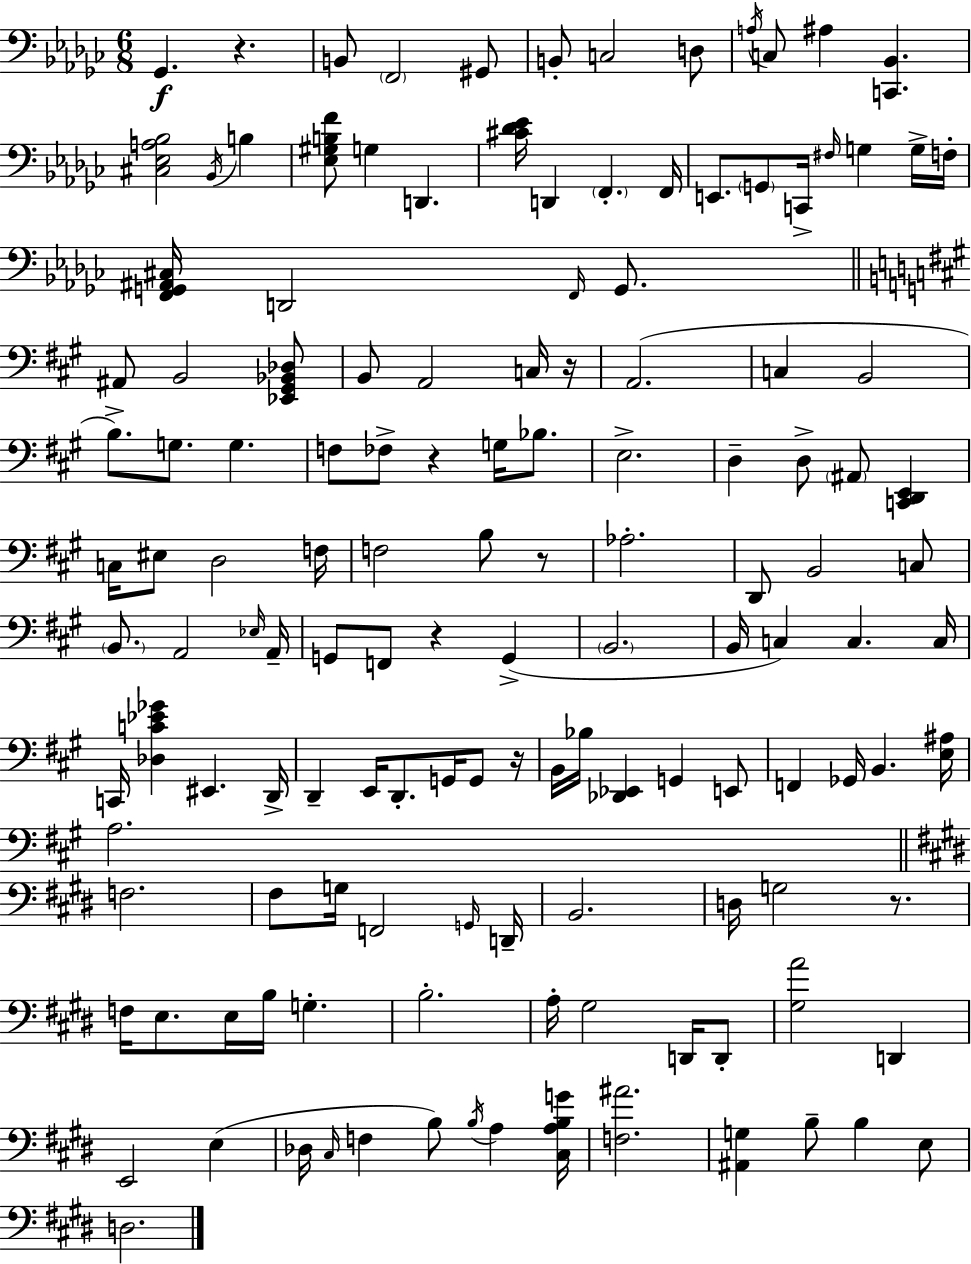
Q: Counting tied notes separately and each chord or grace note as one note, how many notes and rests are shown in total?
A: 137